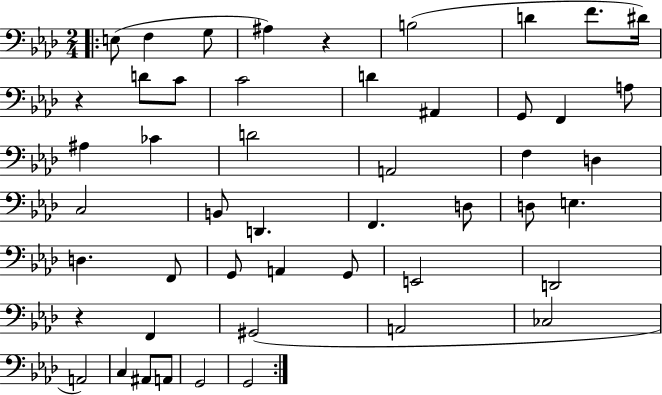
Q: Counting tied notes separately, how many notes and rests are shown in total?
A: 49